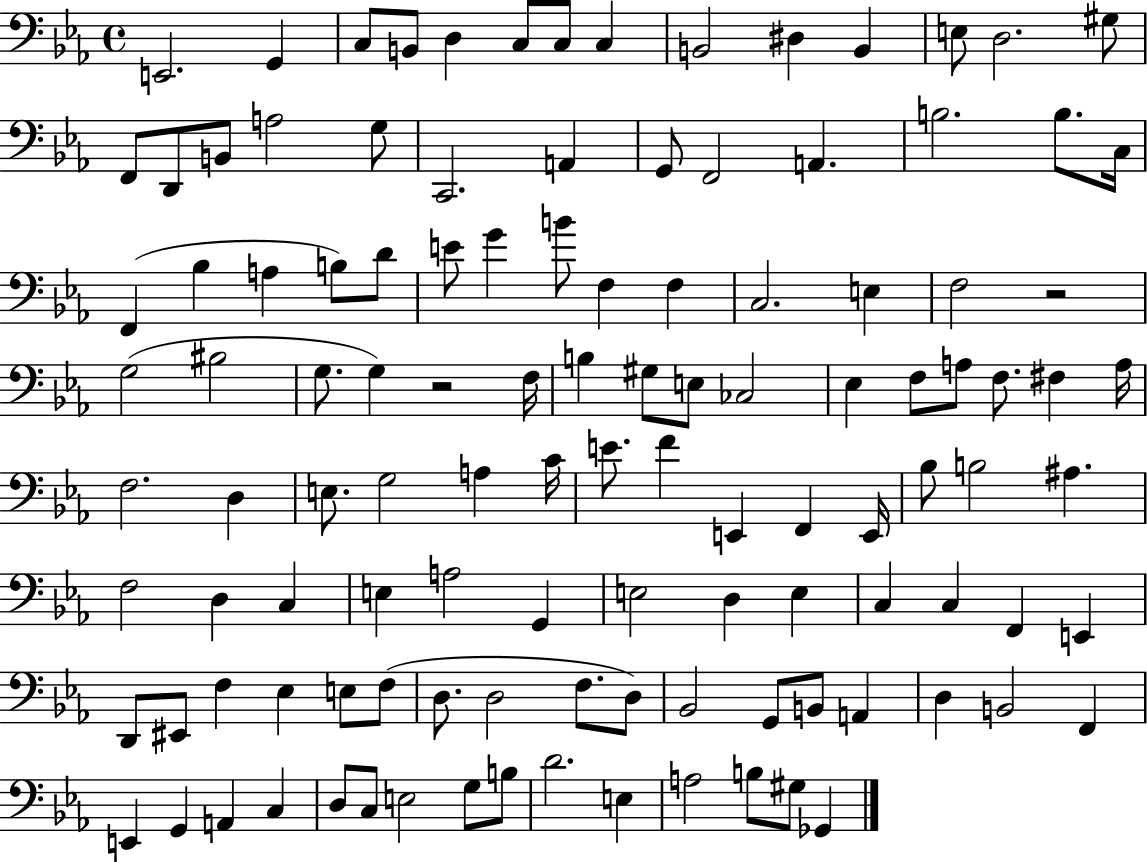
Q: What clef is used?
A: bass